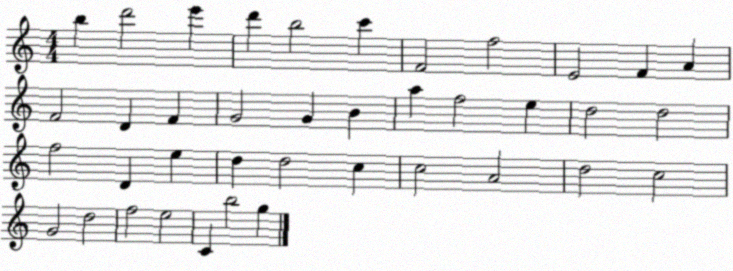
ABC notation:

X:1
T:
M:4/4
L:1/8
K:C
b2 d'4 e'2 | d'2 b4 c'2 | F4 f4 | E4 F2 A2 |
F4 D2 F2 | G4 G2 B2 | a2 f4 e2 | d4 d4 |
f4 D2 e2 | d2 d4 c2 | c4 A4 | d4 c4 |
G4 d4 | f4 e4 | C2 b4 g2 |]